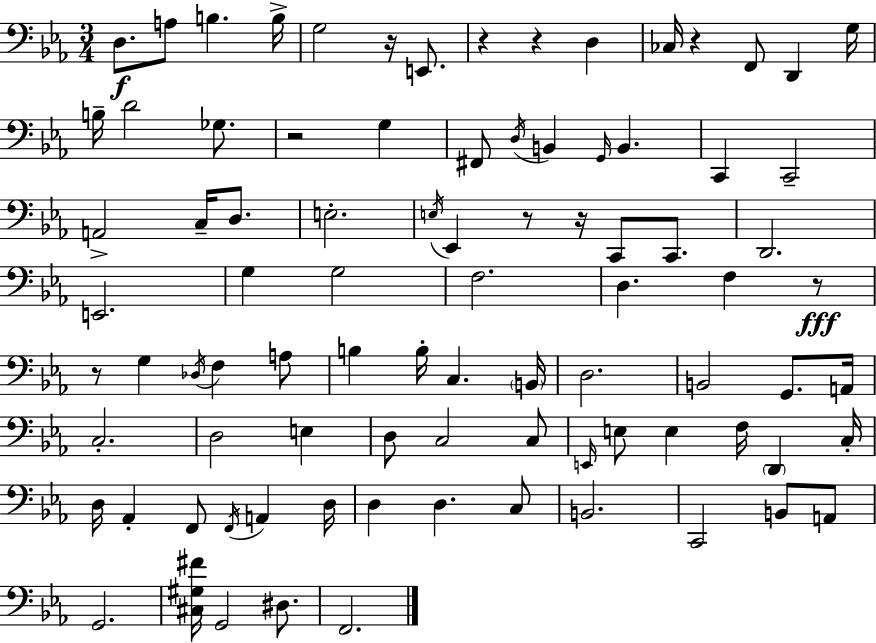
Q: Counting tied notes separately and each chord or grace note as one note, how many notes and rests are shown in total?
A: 88